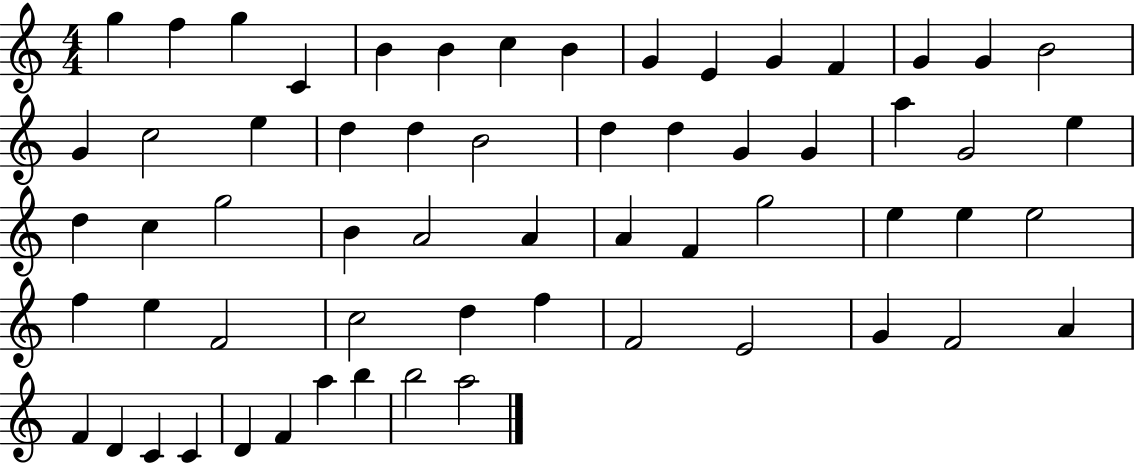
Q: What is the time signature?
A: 4/4